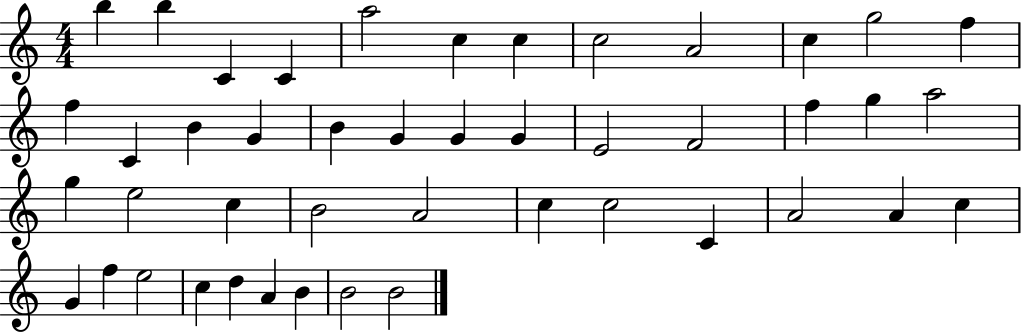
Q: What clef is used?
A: treble